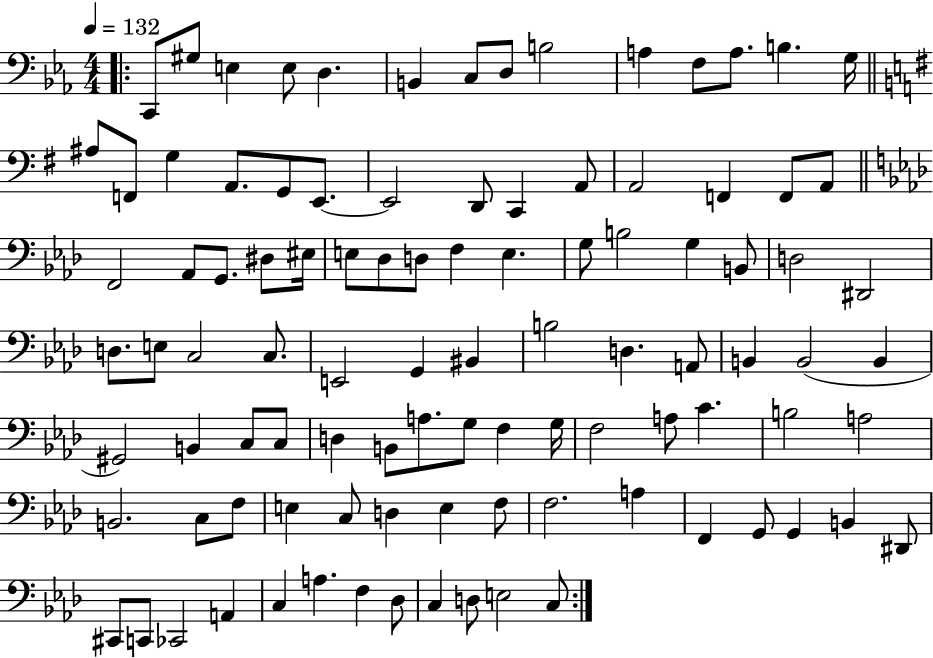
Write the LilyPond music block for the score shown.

{
  \clef bass
  \numericTimeSignature
  \time 4/4
  \key ees \major
  \tempo 4 = 132
  \repeat volta 2 { \bar ".|:" c,8 gis8 e4 e8 d4. | b,4 c8 d8 b2 | a4 f8 a8. b4. g16 | \bar "||" \break \key g \major ais8 f,8 g4 a,8. g,8 e,8.~ | e,2 d,8 c,4 a,8 | a,2 f,4 f,8 a,8 | \bar "||" \break \key aes \major f,2 aes,8 g,8. dis8 eis16 | e8 des8 d8 f4 e4. | g8 b2 g4 b,8 | d2 dis,2 | \break d8. e8 c2 c8. | e,2 g,4 bis,4 | b2 d4. a,8 | b,4 b,2( b,4 | \break gis,2) b,4 c8 c8 | d4 b,8 a8. g8 f4 g16 | f2 a8 c'4. | b2 a2 | \break b,2. c8 f8 | e4 c8 d4 e4 f8 | f2. a4 | f,4 g,8 g,4 b,4 dis,8 | \break cis,8 c,8 ces,2 a,4 | c4 a4. f4 des8 | c4 d8 e2 c8 | }
}